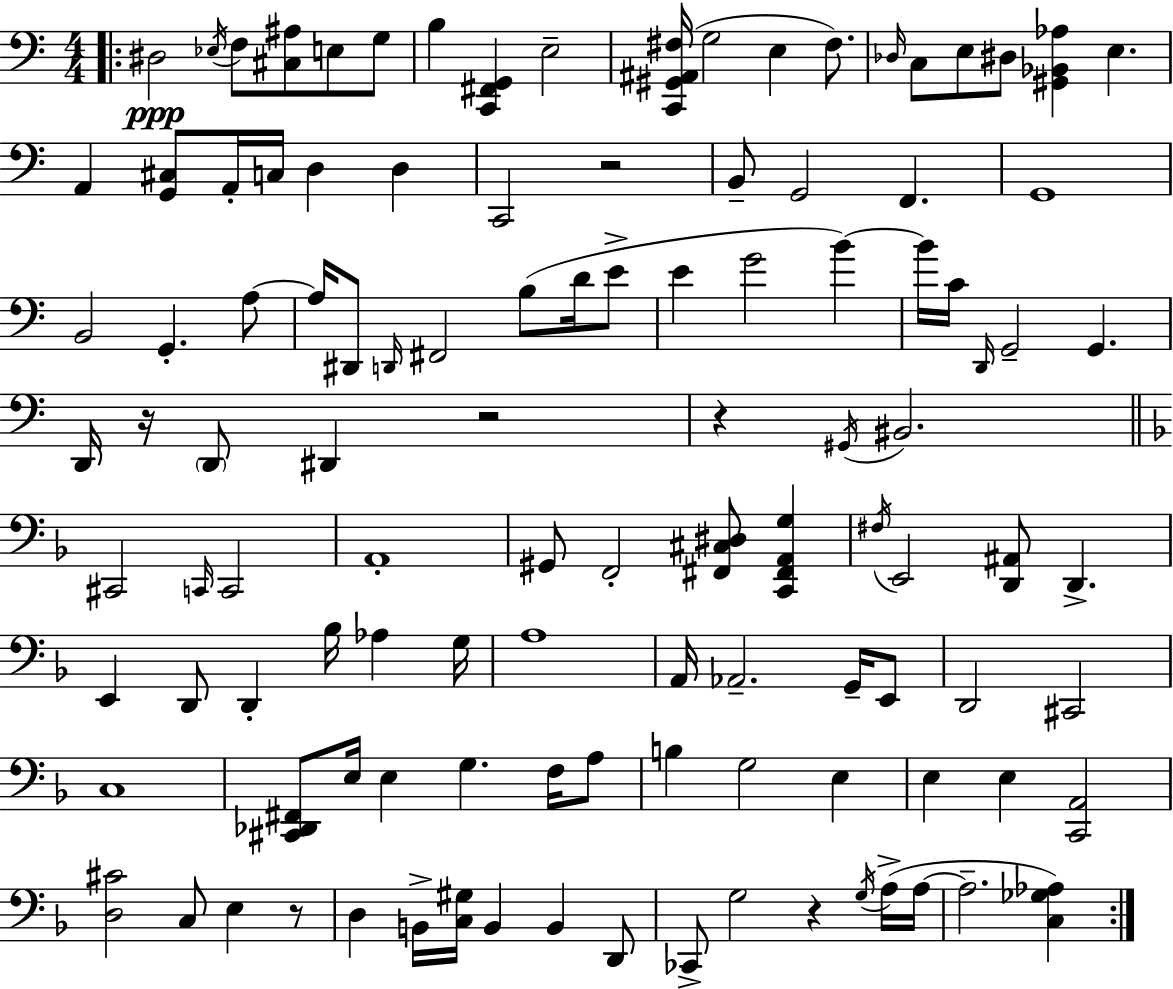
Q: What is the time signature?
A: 4/4